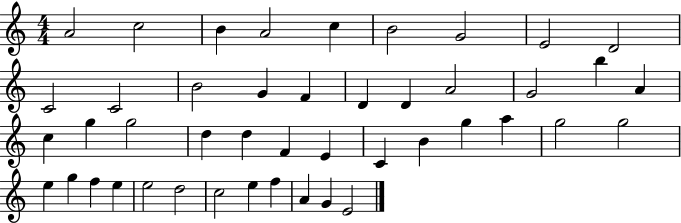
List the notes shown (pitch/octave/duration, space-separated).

A4/h C5/h B4/q A4/h C5/q B4/h G4/h E4/h D4/h C4/h C4/h B4/h G4/q F4/q D4/q D4/q A4/h G4/h B5/q A4/q C5/q G5/q G5/h D5/q D5/q F4/q E4/q C4/q B4/q G5/q A5/q G5/h G5/h E5/q G5/q F5/q E5/q E5/h D5/h C5/h E5/q F5/q A4/q G4/q E4/h